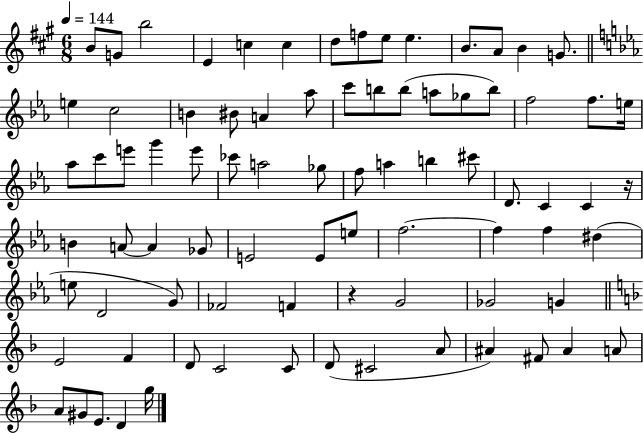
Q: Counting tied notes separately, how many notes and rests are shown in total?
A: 82